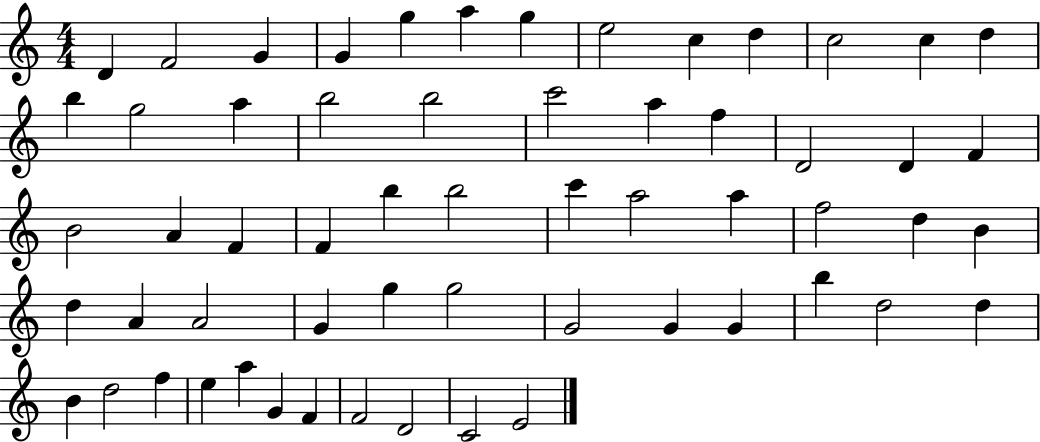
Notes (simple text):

D4/q F4/h G4/q G4/q G5/q A5/q G5/q E5/h C5/q D5/q C5/h C5/q D5/q B5/q G5/h A5/q B5/h B5/h C6/h A5/q F5/q D4/h D4/q F4/q B4/h A4/q F4/q F4/q B5/q B5/h C6/q A5/h A5/q F5/h D5/q B4/q D5/q A4/q A4/h G4/q G5/q G5/h G4/h G4/q G4/q B5/q D5/h D5/q B4/q D5/h F5/q E5/q A5/q G4/q F4/q F4/h D4/h C4/h E4/h